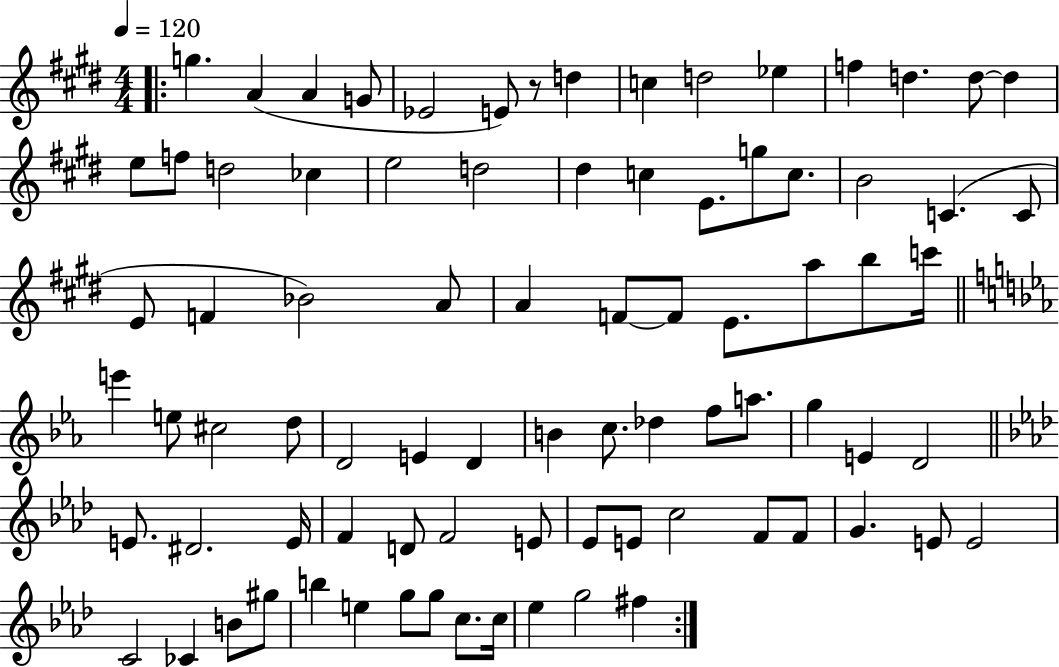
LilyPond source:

{
  \clef treble
  \numericTimeSignature
  \time 4/4
  \key e \major
  \tempo 4 = 120
  \repeat volta 2 { \bar ".|:" g''4. a'4( a'4 g'8 | ees'2 e'8) r8 d''4 | c''4 d''2 ees''4 | f''4 d''4. d''8~ d''4 | \break e''8 f''8 d''2 ces''4 | e''2 d''2 | dis''4 c''4 e'8. g''8 c''8. | b'2 c'4.( c'8 | \break e'8 f'4 bes'2) a'8 | a'4 f'8~ f'8 e'8. a''8 b''8 c'''16 | \bar "||" \break \key c \minor e'''4 e''8 cis''2 d''8 | d'2 e'4 d'4 | b'4 c''8. des''4 f''8 a''8. | g''4 e'4 d'2 | \break \bar "||" \break \key f \minor e'8. dis'2. e'16 | f'4 d'8 f'2 e'8 | ees'8 e'8 c''2 f'8 f'8 | g'4. e'8 e'2 | \break c'2 ces'4 b'8 gis''8 | b''4 e''4 g''8 g''8 c''8. c''16 | ees''4 g''2 fis''4 | }
}